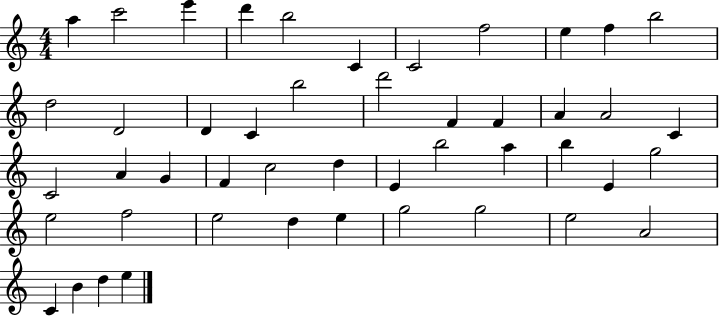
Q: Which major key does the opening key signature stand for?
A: C major